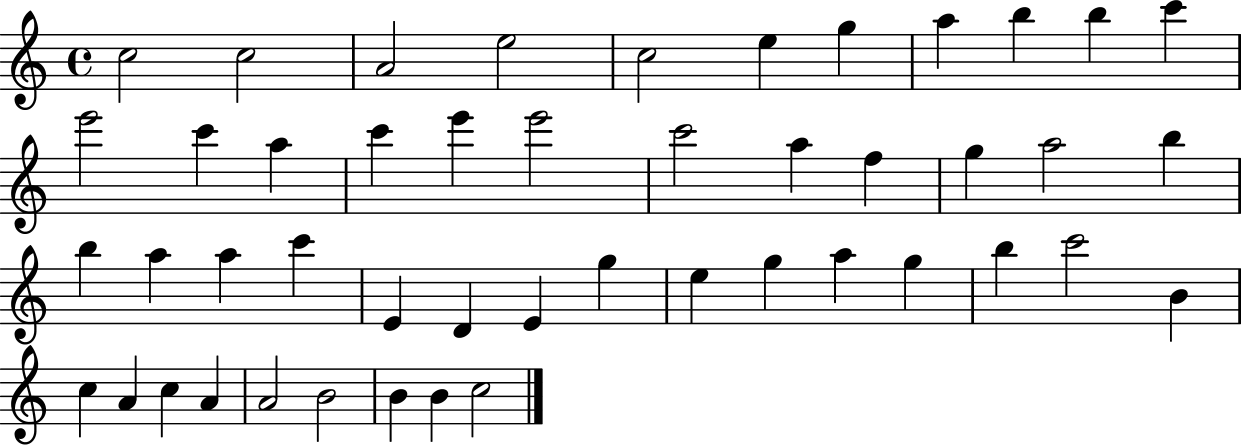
C5/h C5/h A4/h E5/h C5/h E5/q G5/q A5/q B5/q B5/q C6/q E6/h C6/q A5/q C6/q E6/q E6/h C6/h A5/q F5/q G5/q A5/h B5/q B5/q A5/q A5/q C6/q E4/q D4/q E4/q G5/q E5/q G5/q A5/q G5/q B5/q C6/h B4/q C5/q A4/q C5/q A4/q A4/h B4/h B4/q B4/q C5/h